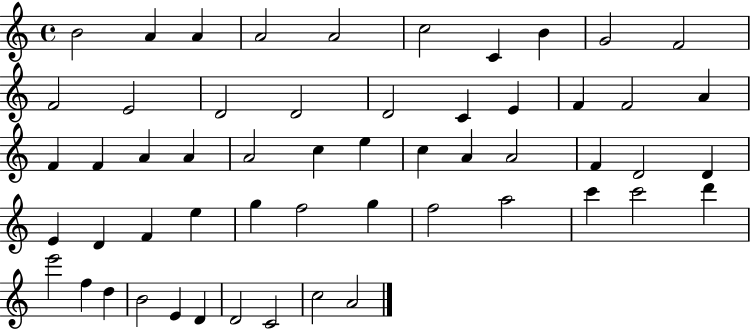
{
  \clef treble
  \time 4/4
  \defaultTimeSignature
  \key c \major
  b'2 a'4 a'4 | a'2 a'2 | c''2 c'4 b'4 | g'2 f'2 | \break f'2 e'2 | d'2 d'2 | d'2 c'4 e'4 | f'4 f'2 a'4 | \break f'4 f'4 a'4 a'4 | a'2 c''4 e''4 | c''4 a'4 a'2 | f'4 d'2 d'4 | \break e'4 d'4 f'4 e''4 | g''4 f''2 g''4 | f''2 a''2 | c'''4 c'''2 d'''4 | \break e'''2 f''4 d''4 | b'2 e'4 d'4 | d'2 c'2 | c''2 a'2 | \break \bar "|."
}